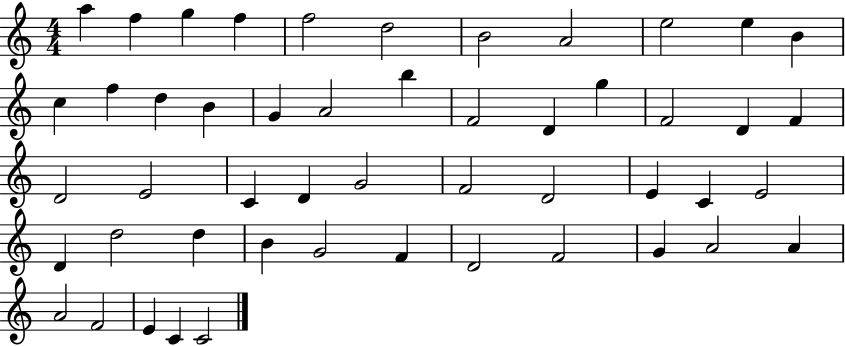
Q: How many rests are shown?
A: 0